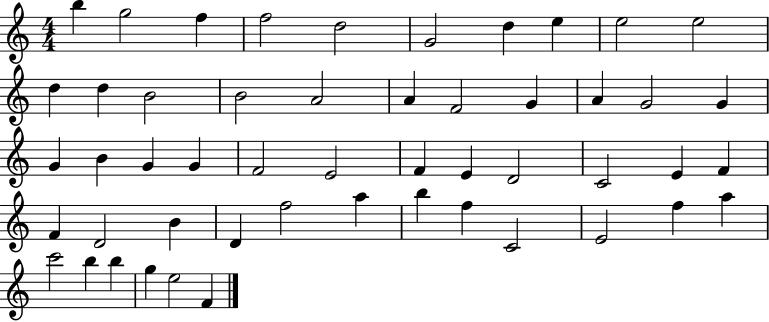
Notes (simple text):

B5/q G5/h F5/q F5/h D5/h G4/h D5/q E5/q E5/h E5/h D5/q D5/q B4/h B4/h A4/h A4/q F4/h G4/q A4/q G4/h G4/q G4/q B4/q G4/q G4/q F4/h E4/h F4/q E4/q D4/h C4/h E4/q F4/q F4/q D4/h B4/q D4/q F5/h A5/q B5/q F5/q C4/h E4/h F5/q A5/q C6/h B5/q B5/q G5/q E5/h F4/q